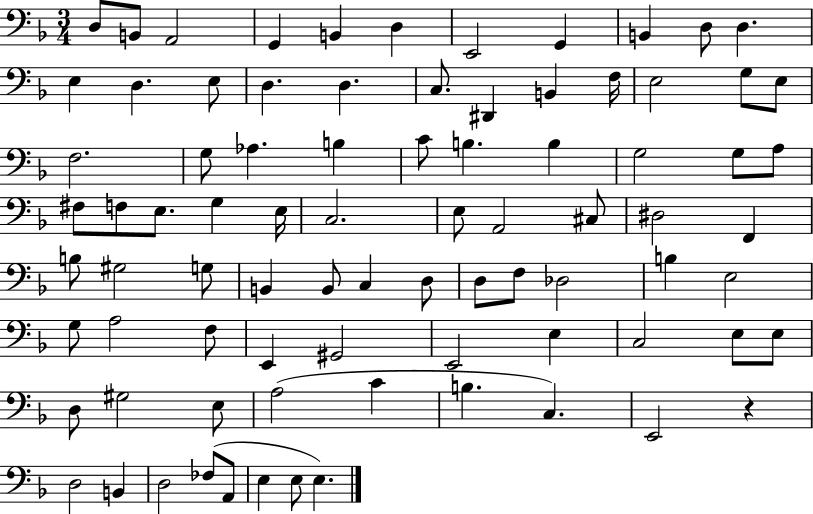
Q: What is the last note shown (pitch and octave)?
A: E3